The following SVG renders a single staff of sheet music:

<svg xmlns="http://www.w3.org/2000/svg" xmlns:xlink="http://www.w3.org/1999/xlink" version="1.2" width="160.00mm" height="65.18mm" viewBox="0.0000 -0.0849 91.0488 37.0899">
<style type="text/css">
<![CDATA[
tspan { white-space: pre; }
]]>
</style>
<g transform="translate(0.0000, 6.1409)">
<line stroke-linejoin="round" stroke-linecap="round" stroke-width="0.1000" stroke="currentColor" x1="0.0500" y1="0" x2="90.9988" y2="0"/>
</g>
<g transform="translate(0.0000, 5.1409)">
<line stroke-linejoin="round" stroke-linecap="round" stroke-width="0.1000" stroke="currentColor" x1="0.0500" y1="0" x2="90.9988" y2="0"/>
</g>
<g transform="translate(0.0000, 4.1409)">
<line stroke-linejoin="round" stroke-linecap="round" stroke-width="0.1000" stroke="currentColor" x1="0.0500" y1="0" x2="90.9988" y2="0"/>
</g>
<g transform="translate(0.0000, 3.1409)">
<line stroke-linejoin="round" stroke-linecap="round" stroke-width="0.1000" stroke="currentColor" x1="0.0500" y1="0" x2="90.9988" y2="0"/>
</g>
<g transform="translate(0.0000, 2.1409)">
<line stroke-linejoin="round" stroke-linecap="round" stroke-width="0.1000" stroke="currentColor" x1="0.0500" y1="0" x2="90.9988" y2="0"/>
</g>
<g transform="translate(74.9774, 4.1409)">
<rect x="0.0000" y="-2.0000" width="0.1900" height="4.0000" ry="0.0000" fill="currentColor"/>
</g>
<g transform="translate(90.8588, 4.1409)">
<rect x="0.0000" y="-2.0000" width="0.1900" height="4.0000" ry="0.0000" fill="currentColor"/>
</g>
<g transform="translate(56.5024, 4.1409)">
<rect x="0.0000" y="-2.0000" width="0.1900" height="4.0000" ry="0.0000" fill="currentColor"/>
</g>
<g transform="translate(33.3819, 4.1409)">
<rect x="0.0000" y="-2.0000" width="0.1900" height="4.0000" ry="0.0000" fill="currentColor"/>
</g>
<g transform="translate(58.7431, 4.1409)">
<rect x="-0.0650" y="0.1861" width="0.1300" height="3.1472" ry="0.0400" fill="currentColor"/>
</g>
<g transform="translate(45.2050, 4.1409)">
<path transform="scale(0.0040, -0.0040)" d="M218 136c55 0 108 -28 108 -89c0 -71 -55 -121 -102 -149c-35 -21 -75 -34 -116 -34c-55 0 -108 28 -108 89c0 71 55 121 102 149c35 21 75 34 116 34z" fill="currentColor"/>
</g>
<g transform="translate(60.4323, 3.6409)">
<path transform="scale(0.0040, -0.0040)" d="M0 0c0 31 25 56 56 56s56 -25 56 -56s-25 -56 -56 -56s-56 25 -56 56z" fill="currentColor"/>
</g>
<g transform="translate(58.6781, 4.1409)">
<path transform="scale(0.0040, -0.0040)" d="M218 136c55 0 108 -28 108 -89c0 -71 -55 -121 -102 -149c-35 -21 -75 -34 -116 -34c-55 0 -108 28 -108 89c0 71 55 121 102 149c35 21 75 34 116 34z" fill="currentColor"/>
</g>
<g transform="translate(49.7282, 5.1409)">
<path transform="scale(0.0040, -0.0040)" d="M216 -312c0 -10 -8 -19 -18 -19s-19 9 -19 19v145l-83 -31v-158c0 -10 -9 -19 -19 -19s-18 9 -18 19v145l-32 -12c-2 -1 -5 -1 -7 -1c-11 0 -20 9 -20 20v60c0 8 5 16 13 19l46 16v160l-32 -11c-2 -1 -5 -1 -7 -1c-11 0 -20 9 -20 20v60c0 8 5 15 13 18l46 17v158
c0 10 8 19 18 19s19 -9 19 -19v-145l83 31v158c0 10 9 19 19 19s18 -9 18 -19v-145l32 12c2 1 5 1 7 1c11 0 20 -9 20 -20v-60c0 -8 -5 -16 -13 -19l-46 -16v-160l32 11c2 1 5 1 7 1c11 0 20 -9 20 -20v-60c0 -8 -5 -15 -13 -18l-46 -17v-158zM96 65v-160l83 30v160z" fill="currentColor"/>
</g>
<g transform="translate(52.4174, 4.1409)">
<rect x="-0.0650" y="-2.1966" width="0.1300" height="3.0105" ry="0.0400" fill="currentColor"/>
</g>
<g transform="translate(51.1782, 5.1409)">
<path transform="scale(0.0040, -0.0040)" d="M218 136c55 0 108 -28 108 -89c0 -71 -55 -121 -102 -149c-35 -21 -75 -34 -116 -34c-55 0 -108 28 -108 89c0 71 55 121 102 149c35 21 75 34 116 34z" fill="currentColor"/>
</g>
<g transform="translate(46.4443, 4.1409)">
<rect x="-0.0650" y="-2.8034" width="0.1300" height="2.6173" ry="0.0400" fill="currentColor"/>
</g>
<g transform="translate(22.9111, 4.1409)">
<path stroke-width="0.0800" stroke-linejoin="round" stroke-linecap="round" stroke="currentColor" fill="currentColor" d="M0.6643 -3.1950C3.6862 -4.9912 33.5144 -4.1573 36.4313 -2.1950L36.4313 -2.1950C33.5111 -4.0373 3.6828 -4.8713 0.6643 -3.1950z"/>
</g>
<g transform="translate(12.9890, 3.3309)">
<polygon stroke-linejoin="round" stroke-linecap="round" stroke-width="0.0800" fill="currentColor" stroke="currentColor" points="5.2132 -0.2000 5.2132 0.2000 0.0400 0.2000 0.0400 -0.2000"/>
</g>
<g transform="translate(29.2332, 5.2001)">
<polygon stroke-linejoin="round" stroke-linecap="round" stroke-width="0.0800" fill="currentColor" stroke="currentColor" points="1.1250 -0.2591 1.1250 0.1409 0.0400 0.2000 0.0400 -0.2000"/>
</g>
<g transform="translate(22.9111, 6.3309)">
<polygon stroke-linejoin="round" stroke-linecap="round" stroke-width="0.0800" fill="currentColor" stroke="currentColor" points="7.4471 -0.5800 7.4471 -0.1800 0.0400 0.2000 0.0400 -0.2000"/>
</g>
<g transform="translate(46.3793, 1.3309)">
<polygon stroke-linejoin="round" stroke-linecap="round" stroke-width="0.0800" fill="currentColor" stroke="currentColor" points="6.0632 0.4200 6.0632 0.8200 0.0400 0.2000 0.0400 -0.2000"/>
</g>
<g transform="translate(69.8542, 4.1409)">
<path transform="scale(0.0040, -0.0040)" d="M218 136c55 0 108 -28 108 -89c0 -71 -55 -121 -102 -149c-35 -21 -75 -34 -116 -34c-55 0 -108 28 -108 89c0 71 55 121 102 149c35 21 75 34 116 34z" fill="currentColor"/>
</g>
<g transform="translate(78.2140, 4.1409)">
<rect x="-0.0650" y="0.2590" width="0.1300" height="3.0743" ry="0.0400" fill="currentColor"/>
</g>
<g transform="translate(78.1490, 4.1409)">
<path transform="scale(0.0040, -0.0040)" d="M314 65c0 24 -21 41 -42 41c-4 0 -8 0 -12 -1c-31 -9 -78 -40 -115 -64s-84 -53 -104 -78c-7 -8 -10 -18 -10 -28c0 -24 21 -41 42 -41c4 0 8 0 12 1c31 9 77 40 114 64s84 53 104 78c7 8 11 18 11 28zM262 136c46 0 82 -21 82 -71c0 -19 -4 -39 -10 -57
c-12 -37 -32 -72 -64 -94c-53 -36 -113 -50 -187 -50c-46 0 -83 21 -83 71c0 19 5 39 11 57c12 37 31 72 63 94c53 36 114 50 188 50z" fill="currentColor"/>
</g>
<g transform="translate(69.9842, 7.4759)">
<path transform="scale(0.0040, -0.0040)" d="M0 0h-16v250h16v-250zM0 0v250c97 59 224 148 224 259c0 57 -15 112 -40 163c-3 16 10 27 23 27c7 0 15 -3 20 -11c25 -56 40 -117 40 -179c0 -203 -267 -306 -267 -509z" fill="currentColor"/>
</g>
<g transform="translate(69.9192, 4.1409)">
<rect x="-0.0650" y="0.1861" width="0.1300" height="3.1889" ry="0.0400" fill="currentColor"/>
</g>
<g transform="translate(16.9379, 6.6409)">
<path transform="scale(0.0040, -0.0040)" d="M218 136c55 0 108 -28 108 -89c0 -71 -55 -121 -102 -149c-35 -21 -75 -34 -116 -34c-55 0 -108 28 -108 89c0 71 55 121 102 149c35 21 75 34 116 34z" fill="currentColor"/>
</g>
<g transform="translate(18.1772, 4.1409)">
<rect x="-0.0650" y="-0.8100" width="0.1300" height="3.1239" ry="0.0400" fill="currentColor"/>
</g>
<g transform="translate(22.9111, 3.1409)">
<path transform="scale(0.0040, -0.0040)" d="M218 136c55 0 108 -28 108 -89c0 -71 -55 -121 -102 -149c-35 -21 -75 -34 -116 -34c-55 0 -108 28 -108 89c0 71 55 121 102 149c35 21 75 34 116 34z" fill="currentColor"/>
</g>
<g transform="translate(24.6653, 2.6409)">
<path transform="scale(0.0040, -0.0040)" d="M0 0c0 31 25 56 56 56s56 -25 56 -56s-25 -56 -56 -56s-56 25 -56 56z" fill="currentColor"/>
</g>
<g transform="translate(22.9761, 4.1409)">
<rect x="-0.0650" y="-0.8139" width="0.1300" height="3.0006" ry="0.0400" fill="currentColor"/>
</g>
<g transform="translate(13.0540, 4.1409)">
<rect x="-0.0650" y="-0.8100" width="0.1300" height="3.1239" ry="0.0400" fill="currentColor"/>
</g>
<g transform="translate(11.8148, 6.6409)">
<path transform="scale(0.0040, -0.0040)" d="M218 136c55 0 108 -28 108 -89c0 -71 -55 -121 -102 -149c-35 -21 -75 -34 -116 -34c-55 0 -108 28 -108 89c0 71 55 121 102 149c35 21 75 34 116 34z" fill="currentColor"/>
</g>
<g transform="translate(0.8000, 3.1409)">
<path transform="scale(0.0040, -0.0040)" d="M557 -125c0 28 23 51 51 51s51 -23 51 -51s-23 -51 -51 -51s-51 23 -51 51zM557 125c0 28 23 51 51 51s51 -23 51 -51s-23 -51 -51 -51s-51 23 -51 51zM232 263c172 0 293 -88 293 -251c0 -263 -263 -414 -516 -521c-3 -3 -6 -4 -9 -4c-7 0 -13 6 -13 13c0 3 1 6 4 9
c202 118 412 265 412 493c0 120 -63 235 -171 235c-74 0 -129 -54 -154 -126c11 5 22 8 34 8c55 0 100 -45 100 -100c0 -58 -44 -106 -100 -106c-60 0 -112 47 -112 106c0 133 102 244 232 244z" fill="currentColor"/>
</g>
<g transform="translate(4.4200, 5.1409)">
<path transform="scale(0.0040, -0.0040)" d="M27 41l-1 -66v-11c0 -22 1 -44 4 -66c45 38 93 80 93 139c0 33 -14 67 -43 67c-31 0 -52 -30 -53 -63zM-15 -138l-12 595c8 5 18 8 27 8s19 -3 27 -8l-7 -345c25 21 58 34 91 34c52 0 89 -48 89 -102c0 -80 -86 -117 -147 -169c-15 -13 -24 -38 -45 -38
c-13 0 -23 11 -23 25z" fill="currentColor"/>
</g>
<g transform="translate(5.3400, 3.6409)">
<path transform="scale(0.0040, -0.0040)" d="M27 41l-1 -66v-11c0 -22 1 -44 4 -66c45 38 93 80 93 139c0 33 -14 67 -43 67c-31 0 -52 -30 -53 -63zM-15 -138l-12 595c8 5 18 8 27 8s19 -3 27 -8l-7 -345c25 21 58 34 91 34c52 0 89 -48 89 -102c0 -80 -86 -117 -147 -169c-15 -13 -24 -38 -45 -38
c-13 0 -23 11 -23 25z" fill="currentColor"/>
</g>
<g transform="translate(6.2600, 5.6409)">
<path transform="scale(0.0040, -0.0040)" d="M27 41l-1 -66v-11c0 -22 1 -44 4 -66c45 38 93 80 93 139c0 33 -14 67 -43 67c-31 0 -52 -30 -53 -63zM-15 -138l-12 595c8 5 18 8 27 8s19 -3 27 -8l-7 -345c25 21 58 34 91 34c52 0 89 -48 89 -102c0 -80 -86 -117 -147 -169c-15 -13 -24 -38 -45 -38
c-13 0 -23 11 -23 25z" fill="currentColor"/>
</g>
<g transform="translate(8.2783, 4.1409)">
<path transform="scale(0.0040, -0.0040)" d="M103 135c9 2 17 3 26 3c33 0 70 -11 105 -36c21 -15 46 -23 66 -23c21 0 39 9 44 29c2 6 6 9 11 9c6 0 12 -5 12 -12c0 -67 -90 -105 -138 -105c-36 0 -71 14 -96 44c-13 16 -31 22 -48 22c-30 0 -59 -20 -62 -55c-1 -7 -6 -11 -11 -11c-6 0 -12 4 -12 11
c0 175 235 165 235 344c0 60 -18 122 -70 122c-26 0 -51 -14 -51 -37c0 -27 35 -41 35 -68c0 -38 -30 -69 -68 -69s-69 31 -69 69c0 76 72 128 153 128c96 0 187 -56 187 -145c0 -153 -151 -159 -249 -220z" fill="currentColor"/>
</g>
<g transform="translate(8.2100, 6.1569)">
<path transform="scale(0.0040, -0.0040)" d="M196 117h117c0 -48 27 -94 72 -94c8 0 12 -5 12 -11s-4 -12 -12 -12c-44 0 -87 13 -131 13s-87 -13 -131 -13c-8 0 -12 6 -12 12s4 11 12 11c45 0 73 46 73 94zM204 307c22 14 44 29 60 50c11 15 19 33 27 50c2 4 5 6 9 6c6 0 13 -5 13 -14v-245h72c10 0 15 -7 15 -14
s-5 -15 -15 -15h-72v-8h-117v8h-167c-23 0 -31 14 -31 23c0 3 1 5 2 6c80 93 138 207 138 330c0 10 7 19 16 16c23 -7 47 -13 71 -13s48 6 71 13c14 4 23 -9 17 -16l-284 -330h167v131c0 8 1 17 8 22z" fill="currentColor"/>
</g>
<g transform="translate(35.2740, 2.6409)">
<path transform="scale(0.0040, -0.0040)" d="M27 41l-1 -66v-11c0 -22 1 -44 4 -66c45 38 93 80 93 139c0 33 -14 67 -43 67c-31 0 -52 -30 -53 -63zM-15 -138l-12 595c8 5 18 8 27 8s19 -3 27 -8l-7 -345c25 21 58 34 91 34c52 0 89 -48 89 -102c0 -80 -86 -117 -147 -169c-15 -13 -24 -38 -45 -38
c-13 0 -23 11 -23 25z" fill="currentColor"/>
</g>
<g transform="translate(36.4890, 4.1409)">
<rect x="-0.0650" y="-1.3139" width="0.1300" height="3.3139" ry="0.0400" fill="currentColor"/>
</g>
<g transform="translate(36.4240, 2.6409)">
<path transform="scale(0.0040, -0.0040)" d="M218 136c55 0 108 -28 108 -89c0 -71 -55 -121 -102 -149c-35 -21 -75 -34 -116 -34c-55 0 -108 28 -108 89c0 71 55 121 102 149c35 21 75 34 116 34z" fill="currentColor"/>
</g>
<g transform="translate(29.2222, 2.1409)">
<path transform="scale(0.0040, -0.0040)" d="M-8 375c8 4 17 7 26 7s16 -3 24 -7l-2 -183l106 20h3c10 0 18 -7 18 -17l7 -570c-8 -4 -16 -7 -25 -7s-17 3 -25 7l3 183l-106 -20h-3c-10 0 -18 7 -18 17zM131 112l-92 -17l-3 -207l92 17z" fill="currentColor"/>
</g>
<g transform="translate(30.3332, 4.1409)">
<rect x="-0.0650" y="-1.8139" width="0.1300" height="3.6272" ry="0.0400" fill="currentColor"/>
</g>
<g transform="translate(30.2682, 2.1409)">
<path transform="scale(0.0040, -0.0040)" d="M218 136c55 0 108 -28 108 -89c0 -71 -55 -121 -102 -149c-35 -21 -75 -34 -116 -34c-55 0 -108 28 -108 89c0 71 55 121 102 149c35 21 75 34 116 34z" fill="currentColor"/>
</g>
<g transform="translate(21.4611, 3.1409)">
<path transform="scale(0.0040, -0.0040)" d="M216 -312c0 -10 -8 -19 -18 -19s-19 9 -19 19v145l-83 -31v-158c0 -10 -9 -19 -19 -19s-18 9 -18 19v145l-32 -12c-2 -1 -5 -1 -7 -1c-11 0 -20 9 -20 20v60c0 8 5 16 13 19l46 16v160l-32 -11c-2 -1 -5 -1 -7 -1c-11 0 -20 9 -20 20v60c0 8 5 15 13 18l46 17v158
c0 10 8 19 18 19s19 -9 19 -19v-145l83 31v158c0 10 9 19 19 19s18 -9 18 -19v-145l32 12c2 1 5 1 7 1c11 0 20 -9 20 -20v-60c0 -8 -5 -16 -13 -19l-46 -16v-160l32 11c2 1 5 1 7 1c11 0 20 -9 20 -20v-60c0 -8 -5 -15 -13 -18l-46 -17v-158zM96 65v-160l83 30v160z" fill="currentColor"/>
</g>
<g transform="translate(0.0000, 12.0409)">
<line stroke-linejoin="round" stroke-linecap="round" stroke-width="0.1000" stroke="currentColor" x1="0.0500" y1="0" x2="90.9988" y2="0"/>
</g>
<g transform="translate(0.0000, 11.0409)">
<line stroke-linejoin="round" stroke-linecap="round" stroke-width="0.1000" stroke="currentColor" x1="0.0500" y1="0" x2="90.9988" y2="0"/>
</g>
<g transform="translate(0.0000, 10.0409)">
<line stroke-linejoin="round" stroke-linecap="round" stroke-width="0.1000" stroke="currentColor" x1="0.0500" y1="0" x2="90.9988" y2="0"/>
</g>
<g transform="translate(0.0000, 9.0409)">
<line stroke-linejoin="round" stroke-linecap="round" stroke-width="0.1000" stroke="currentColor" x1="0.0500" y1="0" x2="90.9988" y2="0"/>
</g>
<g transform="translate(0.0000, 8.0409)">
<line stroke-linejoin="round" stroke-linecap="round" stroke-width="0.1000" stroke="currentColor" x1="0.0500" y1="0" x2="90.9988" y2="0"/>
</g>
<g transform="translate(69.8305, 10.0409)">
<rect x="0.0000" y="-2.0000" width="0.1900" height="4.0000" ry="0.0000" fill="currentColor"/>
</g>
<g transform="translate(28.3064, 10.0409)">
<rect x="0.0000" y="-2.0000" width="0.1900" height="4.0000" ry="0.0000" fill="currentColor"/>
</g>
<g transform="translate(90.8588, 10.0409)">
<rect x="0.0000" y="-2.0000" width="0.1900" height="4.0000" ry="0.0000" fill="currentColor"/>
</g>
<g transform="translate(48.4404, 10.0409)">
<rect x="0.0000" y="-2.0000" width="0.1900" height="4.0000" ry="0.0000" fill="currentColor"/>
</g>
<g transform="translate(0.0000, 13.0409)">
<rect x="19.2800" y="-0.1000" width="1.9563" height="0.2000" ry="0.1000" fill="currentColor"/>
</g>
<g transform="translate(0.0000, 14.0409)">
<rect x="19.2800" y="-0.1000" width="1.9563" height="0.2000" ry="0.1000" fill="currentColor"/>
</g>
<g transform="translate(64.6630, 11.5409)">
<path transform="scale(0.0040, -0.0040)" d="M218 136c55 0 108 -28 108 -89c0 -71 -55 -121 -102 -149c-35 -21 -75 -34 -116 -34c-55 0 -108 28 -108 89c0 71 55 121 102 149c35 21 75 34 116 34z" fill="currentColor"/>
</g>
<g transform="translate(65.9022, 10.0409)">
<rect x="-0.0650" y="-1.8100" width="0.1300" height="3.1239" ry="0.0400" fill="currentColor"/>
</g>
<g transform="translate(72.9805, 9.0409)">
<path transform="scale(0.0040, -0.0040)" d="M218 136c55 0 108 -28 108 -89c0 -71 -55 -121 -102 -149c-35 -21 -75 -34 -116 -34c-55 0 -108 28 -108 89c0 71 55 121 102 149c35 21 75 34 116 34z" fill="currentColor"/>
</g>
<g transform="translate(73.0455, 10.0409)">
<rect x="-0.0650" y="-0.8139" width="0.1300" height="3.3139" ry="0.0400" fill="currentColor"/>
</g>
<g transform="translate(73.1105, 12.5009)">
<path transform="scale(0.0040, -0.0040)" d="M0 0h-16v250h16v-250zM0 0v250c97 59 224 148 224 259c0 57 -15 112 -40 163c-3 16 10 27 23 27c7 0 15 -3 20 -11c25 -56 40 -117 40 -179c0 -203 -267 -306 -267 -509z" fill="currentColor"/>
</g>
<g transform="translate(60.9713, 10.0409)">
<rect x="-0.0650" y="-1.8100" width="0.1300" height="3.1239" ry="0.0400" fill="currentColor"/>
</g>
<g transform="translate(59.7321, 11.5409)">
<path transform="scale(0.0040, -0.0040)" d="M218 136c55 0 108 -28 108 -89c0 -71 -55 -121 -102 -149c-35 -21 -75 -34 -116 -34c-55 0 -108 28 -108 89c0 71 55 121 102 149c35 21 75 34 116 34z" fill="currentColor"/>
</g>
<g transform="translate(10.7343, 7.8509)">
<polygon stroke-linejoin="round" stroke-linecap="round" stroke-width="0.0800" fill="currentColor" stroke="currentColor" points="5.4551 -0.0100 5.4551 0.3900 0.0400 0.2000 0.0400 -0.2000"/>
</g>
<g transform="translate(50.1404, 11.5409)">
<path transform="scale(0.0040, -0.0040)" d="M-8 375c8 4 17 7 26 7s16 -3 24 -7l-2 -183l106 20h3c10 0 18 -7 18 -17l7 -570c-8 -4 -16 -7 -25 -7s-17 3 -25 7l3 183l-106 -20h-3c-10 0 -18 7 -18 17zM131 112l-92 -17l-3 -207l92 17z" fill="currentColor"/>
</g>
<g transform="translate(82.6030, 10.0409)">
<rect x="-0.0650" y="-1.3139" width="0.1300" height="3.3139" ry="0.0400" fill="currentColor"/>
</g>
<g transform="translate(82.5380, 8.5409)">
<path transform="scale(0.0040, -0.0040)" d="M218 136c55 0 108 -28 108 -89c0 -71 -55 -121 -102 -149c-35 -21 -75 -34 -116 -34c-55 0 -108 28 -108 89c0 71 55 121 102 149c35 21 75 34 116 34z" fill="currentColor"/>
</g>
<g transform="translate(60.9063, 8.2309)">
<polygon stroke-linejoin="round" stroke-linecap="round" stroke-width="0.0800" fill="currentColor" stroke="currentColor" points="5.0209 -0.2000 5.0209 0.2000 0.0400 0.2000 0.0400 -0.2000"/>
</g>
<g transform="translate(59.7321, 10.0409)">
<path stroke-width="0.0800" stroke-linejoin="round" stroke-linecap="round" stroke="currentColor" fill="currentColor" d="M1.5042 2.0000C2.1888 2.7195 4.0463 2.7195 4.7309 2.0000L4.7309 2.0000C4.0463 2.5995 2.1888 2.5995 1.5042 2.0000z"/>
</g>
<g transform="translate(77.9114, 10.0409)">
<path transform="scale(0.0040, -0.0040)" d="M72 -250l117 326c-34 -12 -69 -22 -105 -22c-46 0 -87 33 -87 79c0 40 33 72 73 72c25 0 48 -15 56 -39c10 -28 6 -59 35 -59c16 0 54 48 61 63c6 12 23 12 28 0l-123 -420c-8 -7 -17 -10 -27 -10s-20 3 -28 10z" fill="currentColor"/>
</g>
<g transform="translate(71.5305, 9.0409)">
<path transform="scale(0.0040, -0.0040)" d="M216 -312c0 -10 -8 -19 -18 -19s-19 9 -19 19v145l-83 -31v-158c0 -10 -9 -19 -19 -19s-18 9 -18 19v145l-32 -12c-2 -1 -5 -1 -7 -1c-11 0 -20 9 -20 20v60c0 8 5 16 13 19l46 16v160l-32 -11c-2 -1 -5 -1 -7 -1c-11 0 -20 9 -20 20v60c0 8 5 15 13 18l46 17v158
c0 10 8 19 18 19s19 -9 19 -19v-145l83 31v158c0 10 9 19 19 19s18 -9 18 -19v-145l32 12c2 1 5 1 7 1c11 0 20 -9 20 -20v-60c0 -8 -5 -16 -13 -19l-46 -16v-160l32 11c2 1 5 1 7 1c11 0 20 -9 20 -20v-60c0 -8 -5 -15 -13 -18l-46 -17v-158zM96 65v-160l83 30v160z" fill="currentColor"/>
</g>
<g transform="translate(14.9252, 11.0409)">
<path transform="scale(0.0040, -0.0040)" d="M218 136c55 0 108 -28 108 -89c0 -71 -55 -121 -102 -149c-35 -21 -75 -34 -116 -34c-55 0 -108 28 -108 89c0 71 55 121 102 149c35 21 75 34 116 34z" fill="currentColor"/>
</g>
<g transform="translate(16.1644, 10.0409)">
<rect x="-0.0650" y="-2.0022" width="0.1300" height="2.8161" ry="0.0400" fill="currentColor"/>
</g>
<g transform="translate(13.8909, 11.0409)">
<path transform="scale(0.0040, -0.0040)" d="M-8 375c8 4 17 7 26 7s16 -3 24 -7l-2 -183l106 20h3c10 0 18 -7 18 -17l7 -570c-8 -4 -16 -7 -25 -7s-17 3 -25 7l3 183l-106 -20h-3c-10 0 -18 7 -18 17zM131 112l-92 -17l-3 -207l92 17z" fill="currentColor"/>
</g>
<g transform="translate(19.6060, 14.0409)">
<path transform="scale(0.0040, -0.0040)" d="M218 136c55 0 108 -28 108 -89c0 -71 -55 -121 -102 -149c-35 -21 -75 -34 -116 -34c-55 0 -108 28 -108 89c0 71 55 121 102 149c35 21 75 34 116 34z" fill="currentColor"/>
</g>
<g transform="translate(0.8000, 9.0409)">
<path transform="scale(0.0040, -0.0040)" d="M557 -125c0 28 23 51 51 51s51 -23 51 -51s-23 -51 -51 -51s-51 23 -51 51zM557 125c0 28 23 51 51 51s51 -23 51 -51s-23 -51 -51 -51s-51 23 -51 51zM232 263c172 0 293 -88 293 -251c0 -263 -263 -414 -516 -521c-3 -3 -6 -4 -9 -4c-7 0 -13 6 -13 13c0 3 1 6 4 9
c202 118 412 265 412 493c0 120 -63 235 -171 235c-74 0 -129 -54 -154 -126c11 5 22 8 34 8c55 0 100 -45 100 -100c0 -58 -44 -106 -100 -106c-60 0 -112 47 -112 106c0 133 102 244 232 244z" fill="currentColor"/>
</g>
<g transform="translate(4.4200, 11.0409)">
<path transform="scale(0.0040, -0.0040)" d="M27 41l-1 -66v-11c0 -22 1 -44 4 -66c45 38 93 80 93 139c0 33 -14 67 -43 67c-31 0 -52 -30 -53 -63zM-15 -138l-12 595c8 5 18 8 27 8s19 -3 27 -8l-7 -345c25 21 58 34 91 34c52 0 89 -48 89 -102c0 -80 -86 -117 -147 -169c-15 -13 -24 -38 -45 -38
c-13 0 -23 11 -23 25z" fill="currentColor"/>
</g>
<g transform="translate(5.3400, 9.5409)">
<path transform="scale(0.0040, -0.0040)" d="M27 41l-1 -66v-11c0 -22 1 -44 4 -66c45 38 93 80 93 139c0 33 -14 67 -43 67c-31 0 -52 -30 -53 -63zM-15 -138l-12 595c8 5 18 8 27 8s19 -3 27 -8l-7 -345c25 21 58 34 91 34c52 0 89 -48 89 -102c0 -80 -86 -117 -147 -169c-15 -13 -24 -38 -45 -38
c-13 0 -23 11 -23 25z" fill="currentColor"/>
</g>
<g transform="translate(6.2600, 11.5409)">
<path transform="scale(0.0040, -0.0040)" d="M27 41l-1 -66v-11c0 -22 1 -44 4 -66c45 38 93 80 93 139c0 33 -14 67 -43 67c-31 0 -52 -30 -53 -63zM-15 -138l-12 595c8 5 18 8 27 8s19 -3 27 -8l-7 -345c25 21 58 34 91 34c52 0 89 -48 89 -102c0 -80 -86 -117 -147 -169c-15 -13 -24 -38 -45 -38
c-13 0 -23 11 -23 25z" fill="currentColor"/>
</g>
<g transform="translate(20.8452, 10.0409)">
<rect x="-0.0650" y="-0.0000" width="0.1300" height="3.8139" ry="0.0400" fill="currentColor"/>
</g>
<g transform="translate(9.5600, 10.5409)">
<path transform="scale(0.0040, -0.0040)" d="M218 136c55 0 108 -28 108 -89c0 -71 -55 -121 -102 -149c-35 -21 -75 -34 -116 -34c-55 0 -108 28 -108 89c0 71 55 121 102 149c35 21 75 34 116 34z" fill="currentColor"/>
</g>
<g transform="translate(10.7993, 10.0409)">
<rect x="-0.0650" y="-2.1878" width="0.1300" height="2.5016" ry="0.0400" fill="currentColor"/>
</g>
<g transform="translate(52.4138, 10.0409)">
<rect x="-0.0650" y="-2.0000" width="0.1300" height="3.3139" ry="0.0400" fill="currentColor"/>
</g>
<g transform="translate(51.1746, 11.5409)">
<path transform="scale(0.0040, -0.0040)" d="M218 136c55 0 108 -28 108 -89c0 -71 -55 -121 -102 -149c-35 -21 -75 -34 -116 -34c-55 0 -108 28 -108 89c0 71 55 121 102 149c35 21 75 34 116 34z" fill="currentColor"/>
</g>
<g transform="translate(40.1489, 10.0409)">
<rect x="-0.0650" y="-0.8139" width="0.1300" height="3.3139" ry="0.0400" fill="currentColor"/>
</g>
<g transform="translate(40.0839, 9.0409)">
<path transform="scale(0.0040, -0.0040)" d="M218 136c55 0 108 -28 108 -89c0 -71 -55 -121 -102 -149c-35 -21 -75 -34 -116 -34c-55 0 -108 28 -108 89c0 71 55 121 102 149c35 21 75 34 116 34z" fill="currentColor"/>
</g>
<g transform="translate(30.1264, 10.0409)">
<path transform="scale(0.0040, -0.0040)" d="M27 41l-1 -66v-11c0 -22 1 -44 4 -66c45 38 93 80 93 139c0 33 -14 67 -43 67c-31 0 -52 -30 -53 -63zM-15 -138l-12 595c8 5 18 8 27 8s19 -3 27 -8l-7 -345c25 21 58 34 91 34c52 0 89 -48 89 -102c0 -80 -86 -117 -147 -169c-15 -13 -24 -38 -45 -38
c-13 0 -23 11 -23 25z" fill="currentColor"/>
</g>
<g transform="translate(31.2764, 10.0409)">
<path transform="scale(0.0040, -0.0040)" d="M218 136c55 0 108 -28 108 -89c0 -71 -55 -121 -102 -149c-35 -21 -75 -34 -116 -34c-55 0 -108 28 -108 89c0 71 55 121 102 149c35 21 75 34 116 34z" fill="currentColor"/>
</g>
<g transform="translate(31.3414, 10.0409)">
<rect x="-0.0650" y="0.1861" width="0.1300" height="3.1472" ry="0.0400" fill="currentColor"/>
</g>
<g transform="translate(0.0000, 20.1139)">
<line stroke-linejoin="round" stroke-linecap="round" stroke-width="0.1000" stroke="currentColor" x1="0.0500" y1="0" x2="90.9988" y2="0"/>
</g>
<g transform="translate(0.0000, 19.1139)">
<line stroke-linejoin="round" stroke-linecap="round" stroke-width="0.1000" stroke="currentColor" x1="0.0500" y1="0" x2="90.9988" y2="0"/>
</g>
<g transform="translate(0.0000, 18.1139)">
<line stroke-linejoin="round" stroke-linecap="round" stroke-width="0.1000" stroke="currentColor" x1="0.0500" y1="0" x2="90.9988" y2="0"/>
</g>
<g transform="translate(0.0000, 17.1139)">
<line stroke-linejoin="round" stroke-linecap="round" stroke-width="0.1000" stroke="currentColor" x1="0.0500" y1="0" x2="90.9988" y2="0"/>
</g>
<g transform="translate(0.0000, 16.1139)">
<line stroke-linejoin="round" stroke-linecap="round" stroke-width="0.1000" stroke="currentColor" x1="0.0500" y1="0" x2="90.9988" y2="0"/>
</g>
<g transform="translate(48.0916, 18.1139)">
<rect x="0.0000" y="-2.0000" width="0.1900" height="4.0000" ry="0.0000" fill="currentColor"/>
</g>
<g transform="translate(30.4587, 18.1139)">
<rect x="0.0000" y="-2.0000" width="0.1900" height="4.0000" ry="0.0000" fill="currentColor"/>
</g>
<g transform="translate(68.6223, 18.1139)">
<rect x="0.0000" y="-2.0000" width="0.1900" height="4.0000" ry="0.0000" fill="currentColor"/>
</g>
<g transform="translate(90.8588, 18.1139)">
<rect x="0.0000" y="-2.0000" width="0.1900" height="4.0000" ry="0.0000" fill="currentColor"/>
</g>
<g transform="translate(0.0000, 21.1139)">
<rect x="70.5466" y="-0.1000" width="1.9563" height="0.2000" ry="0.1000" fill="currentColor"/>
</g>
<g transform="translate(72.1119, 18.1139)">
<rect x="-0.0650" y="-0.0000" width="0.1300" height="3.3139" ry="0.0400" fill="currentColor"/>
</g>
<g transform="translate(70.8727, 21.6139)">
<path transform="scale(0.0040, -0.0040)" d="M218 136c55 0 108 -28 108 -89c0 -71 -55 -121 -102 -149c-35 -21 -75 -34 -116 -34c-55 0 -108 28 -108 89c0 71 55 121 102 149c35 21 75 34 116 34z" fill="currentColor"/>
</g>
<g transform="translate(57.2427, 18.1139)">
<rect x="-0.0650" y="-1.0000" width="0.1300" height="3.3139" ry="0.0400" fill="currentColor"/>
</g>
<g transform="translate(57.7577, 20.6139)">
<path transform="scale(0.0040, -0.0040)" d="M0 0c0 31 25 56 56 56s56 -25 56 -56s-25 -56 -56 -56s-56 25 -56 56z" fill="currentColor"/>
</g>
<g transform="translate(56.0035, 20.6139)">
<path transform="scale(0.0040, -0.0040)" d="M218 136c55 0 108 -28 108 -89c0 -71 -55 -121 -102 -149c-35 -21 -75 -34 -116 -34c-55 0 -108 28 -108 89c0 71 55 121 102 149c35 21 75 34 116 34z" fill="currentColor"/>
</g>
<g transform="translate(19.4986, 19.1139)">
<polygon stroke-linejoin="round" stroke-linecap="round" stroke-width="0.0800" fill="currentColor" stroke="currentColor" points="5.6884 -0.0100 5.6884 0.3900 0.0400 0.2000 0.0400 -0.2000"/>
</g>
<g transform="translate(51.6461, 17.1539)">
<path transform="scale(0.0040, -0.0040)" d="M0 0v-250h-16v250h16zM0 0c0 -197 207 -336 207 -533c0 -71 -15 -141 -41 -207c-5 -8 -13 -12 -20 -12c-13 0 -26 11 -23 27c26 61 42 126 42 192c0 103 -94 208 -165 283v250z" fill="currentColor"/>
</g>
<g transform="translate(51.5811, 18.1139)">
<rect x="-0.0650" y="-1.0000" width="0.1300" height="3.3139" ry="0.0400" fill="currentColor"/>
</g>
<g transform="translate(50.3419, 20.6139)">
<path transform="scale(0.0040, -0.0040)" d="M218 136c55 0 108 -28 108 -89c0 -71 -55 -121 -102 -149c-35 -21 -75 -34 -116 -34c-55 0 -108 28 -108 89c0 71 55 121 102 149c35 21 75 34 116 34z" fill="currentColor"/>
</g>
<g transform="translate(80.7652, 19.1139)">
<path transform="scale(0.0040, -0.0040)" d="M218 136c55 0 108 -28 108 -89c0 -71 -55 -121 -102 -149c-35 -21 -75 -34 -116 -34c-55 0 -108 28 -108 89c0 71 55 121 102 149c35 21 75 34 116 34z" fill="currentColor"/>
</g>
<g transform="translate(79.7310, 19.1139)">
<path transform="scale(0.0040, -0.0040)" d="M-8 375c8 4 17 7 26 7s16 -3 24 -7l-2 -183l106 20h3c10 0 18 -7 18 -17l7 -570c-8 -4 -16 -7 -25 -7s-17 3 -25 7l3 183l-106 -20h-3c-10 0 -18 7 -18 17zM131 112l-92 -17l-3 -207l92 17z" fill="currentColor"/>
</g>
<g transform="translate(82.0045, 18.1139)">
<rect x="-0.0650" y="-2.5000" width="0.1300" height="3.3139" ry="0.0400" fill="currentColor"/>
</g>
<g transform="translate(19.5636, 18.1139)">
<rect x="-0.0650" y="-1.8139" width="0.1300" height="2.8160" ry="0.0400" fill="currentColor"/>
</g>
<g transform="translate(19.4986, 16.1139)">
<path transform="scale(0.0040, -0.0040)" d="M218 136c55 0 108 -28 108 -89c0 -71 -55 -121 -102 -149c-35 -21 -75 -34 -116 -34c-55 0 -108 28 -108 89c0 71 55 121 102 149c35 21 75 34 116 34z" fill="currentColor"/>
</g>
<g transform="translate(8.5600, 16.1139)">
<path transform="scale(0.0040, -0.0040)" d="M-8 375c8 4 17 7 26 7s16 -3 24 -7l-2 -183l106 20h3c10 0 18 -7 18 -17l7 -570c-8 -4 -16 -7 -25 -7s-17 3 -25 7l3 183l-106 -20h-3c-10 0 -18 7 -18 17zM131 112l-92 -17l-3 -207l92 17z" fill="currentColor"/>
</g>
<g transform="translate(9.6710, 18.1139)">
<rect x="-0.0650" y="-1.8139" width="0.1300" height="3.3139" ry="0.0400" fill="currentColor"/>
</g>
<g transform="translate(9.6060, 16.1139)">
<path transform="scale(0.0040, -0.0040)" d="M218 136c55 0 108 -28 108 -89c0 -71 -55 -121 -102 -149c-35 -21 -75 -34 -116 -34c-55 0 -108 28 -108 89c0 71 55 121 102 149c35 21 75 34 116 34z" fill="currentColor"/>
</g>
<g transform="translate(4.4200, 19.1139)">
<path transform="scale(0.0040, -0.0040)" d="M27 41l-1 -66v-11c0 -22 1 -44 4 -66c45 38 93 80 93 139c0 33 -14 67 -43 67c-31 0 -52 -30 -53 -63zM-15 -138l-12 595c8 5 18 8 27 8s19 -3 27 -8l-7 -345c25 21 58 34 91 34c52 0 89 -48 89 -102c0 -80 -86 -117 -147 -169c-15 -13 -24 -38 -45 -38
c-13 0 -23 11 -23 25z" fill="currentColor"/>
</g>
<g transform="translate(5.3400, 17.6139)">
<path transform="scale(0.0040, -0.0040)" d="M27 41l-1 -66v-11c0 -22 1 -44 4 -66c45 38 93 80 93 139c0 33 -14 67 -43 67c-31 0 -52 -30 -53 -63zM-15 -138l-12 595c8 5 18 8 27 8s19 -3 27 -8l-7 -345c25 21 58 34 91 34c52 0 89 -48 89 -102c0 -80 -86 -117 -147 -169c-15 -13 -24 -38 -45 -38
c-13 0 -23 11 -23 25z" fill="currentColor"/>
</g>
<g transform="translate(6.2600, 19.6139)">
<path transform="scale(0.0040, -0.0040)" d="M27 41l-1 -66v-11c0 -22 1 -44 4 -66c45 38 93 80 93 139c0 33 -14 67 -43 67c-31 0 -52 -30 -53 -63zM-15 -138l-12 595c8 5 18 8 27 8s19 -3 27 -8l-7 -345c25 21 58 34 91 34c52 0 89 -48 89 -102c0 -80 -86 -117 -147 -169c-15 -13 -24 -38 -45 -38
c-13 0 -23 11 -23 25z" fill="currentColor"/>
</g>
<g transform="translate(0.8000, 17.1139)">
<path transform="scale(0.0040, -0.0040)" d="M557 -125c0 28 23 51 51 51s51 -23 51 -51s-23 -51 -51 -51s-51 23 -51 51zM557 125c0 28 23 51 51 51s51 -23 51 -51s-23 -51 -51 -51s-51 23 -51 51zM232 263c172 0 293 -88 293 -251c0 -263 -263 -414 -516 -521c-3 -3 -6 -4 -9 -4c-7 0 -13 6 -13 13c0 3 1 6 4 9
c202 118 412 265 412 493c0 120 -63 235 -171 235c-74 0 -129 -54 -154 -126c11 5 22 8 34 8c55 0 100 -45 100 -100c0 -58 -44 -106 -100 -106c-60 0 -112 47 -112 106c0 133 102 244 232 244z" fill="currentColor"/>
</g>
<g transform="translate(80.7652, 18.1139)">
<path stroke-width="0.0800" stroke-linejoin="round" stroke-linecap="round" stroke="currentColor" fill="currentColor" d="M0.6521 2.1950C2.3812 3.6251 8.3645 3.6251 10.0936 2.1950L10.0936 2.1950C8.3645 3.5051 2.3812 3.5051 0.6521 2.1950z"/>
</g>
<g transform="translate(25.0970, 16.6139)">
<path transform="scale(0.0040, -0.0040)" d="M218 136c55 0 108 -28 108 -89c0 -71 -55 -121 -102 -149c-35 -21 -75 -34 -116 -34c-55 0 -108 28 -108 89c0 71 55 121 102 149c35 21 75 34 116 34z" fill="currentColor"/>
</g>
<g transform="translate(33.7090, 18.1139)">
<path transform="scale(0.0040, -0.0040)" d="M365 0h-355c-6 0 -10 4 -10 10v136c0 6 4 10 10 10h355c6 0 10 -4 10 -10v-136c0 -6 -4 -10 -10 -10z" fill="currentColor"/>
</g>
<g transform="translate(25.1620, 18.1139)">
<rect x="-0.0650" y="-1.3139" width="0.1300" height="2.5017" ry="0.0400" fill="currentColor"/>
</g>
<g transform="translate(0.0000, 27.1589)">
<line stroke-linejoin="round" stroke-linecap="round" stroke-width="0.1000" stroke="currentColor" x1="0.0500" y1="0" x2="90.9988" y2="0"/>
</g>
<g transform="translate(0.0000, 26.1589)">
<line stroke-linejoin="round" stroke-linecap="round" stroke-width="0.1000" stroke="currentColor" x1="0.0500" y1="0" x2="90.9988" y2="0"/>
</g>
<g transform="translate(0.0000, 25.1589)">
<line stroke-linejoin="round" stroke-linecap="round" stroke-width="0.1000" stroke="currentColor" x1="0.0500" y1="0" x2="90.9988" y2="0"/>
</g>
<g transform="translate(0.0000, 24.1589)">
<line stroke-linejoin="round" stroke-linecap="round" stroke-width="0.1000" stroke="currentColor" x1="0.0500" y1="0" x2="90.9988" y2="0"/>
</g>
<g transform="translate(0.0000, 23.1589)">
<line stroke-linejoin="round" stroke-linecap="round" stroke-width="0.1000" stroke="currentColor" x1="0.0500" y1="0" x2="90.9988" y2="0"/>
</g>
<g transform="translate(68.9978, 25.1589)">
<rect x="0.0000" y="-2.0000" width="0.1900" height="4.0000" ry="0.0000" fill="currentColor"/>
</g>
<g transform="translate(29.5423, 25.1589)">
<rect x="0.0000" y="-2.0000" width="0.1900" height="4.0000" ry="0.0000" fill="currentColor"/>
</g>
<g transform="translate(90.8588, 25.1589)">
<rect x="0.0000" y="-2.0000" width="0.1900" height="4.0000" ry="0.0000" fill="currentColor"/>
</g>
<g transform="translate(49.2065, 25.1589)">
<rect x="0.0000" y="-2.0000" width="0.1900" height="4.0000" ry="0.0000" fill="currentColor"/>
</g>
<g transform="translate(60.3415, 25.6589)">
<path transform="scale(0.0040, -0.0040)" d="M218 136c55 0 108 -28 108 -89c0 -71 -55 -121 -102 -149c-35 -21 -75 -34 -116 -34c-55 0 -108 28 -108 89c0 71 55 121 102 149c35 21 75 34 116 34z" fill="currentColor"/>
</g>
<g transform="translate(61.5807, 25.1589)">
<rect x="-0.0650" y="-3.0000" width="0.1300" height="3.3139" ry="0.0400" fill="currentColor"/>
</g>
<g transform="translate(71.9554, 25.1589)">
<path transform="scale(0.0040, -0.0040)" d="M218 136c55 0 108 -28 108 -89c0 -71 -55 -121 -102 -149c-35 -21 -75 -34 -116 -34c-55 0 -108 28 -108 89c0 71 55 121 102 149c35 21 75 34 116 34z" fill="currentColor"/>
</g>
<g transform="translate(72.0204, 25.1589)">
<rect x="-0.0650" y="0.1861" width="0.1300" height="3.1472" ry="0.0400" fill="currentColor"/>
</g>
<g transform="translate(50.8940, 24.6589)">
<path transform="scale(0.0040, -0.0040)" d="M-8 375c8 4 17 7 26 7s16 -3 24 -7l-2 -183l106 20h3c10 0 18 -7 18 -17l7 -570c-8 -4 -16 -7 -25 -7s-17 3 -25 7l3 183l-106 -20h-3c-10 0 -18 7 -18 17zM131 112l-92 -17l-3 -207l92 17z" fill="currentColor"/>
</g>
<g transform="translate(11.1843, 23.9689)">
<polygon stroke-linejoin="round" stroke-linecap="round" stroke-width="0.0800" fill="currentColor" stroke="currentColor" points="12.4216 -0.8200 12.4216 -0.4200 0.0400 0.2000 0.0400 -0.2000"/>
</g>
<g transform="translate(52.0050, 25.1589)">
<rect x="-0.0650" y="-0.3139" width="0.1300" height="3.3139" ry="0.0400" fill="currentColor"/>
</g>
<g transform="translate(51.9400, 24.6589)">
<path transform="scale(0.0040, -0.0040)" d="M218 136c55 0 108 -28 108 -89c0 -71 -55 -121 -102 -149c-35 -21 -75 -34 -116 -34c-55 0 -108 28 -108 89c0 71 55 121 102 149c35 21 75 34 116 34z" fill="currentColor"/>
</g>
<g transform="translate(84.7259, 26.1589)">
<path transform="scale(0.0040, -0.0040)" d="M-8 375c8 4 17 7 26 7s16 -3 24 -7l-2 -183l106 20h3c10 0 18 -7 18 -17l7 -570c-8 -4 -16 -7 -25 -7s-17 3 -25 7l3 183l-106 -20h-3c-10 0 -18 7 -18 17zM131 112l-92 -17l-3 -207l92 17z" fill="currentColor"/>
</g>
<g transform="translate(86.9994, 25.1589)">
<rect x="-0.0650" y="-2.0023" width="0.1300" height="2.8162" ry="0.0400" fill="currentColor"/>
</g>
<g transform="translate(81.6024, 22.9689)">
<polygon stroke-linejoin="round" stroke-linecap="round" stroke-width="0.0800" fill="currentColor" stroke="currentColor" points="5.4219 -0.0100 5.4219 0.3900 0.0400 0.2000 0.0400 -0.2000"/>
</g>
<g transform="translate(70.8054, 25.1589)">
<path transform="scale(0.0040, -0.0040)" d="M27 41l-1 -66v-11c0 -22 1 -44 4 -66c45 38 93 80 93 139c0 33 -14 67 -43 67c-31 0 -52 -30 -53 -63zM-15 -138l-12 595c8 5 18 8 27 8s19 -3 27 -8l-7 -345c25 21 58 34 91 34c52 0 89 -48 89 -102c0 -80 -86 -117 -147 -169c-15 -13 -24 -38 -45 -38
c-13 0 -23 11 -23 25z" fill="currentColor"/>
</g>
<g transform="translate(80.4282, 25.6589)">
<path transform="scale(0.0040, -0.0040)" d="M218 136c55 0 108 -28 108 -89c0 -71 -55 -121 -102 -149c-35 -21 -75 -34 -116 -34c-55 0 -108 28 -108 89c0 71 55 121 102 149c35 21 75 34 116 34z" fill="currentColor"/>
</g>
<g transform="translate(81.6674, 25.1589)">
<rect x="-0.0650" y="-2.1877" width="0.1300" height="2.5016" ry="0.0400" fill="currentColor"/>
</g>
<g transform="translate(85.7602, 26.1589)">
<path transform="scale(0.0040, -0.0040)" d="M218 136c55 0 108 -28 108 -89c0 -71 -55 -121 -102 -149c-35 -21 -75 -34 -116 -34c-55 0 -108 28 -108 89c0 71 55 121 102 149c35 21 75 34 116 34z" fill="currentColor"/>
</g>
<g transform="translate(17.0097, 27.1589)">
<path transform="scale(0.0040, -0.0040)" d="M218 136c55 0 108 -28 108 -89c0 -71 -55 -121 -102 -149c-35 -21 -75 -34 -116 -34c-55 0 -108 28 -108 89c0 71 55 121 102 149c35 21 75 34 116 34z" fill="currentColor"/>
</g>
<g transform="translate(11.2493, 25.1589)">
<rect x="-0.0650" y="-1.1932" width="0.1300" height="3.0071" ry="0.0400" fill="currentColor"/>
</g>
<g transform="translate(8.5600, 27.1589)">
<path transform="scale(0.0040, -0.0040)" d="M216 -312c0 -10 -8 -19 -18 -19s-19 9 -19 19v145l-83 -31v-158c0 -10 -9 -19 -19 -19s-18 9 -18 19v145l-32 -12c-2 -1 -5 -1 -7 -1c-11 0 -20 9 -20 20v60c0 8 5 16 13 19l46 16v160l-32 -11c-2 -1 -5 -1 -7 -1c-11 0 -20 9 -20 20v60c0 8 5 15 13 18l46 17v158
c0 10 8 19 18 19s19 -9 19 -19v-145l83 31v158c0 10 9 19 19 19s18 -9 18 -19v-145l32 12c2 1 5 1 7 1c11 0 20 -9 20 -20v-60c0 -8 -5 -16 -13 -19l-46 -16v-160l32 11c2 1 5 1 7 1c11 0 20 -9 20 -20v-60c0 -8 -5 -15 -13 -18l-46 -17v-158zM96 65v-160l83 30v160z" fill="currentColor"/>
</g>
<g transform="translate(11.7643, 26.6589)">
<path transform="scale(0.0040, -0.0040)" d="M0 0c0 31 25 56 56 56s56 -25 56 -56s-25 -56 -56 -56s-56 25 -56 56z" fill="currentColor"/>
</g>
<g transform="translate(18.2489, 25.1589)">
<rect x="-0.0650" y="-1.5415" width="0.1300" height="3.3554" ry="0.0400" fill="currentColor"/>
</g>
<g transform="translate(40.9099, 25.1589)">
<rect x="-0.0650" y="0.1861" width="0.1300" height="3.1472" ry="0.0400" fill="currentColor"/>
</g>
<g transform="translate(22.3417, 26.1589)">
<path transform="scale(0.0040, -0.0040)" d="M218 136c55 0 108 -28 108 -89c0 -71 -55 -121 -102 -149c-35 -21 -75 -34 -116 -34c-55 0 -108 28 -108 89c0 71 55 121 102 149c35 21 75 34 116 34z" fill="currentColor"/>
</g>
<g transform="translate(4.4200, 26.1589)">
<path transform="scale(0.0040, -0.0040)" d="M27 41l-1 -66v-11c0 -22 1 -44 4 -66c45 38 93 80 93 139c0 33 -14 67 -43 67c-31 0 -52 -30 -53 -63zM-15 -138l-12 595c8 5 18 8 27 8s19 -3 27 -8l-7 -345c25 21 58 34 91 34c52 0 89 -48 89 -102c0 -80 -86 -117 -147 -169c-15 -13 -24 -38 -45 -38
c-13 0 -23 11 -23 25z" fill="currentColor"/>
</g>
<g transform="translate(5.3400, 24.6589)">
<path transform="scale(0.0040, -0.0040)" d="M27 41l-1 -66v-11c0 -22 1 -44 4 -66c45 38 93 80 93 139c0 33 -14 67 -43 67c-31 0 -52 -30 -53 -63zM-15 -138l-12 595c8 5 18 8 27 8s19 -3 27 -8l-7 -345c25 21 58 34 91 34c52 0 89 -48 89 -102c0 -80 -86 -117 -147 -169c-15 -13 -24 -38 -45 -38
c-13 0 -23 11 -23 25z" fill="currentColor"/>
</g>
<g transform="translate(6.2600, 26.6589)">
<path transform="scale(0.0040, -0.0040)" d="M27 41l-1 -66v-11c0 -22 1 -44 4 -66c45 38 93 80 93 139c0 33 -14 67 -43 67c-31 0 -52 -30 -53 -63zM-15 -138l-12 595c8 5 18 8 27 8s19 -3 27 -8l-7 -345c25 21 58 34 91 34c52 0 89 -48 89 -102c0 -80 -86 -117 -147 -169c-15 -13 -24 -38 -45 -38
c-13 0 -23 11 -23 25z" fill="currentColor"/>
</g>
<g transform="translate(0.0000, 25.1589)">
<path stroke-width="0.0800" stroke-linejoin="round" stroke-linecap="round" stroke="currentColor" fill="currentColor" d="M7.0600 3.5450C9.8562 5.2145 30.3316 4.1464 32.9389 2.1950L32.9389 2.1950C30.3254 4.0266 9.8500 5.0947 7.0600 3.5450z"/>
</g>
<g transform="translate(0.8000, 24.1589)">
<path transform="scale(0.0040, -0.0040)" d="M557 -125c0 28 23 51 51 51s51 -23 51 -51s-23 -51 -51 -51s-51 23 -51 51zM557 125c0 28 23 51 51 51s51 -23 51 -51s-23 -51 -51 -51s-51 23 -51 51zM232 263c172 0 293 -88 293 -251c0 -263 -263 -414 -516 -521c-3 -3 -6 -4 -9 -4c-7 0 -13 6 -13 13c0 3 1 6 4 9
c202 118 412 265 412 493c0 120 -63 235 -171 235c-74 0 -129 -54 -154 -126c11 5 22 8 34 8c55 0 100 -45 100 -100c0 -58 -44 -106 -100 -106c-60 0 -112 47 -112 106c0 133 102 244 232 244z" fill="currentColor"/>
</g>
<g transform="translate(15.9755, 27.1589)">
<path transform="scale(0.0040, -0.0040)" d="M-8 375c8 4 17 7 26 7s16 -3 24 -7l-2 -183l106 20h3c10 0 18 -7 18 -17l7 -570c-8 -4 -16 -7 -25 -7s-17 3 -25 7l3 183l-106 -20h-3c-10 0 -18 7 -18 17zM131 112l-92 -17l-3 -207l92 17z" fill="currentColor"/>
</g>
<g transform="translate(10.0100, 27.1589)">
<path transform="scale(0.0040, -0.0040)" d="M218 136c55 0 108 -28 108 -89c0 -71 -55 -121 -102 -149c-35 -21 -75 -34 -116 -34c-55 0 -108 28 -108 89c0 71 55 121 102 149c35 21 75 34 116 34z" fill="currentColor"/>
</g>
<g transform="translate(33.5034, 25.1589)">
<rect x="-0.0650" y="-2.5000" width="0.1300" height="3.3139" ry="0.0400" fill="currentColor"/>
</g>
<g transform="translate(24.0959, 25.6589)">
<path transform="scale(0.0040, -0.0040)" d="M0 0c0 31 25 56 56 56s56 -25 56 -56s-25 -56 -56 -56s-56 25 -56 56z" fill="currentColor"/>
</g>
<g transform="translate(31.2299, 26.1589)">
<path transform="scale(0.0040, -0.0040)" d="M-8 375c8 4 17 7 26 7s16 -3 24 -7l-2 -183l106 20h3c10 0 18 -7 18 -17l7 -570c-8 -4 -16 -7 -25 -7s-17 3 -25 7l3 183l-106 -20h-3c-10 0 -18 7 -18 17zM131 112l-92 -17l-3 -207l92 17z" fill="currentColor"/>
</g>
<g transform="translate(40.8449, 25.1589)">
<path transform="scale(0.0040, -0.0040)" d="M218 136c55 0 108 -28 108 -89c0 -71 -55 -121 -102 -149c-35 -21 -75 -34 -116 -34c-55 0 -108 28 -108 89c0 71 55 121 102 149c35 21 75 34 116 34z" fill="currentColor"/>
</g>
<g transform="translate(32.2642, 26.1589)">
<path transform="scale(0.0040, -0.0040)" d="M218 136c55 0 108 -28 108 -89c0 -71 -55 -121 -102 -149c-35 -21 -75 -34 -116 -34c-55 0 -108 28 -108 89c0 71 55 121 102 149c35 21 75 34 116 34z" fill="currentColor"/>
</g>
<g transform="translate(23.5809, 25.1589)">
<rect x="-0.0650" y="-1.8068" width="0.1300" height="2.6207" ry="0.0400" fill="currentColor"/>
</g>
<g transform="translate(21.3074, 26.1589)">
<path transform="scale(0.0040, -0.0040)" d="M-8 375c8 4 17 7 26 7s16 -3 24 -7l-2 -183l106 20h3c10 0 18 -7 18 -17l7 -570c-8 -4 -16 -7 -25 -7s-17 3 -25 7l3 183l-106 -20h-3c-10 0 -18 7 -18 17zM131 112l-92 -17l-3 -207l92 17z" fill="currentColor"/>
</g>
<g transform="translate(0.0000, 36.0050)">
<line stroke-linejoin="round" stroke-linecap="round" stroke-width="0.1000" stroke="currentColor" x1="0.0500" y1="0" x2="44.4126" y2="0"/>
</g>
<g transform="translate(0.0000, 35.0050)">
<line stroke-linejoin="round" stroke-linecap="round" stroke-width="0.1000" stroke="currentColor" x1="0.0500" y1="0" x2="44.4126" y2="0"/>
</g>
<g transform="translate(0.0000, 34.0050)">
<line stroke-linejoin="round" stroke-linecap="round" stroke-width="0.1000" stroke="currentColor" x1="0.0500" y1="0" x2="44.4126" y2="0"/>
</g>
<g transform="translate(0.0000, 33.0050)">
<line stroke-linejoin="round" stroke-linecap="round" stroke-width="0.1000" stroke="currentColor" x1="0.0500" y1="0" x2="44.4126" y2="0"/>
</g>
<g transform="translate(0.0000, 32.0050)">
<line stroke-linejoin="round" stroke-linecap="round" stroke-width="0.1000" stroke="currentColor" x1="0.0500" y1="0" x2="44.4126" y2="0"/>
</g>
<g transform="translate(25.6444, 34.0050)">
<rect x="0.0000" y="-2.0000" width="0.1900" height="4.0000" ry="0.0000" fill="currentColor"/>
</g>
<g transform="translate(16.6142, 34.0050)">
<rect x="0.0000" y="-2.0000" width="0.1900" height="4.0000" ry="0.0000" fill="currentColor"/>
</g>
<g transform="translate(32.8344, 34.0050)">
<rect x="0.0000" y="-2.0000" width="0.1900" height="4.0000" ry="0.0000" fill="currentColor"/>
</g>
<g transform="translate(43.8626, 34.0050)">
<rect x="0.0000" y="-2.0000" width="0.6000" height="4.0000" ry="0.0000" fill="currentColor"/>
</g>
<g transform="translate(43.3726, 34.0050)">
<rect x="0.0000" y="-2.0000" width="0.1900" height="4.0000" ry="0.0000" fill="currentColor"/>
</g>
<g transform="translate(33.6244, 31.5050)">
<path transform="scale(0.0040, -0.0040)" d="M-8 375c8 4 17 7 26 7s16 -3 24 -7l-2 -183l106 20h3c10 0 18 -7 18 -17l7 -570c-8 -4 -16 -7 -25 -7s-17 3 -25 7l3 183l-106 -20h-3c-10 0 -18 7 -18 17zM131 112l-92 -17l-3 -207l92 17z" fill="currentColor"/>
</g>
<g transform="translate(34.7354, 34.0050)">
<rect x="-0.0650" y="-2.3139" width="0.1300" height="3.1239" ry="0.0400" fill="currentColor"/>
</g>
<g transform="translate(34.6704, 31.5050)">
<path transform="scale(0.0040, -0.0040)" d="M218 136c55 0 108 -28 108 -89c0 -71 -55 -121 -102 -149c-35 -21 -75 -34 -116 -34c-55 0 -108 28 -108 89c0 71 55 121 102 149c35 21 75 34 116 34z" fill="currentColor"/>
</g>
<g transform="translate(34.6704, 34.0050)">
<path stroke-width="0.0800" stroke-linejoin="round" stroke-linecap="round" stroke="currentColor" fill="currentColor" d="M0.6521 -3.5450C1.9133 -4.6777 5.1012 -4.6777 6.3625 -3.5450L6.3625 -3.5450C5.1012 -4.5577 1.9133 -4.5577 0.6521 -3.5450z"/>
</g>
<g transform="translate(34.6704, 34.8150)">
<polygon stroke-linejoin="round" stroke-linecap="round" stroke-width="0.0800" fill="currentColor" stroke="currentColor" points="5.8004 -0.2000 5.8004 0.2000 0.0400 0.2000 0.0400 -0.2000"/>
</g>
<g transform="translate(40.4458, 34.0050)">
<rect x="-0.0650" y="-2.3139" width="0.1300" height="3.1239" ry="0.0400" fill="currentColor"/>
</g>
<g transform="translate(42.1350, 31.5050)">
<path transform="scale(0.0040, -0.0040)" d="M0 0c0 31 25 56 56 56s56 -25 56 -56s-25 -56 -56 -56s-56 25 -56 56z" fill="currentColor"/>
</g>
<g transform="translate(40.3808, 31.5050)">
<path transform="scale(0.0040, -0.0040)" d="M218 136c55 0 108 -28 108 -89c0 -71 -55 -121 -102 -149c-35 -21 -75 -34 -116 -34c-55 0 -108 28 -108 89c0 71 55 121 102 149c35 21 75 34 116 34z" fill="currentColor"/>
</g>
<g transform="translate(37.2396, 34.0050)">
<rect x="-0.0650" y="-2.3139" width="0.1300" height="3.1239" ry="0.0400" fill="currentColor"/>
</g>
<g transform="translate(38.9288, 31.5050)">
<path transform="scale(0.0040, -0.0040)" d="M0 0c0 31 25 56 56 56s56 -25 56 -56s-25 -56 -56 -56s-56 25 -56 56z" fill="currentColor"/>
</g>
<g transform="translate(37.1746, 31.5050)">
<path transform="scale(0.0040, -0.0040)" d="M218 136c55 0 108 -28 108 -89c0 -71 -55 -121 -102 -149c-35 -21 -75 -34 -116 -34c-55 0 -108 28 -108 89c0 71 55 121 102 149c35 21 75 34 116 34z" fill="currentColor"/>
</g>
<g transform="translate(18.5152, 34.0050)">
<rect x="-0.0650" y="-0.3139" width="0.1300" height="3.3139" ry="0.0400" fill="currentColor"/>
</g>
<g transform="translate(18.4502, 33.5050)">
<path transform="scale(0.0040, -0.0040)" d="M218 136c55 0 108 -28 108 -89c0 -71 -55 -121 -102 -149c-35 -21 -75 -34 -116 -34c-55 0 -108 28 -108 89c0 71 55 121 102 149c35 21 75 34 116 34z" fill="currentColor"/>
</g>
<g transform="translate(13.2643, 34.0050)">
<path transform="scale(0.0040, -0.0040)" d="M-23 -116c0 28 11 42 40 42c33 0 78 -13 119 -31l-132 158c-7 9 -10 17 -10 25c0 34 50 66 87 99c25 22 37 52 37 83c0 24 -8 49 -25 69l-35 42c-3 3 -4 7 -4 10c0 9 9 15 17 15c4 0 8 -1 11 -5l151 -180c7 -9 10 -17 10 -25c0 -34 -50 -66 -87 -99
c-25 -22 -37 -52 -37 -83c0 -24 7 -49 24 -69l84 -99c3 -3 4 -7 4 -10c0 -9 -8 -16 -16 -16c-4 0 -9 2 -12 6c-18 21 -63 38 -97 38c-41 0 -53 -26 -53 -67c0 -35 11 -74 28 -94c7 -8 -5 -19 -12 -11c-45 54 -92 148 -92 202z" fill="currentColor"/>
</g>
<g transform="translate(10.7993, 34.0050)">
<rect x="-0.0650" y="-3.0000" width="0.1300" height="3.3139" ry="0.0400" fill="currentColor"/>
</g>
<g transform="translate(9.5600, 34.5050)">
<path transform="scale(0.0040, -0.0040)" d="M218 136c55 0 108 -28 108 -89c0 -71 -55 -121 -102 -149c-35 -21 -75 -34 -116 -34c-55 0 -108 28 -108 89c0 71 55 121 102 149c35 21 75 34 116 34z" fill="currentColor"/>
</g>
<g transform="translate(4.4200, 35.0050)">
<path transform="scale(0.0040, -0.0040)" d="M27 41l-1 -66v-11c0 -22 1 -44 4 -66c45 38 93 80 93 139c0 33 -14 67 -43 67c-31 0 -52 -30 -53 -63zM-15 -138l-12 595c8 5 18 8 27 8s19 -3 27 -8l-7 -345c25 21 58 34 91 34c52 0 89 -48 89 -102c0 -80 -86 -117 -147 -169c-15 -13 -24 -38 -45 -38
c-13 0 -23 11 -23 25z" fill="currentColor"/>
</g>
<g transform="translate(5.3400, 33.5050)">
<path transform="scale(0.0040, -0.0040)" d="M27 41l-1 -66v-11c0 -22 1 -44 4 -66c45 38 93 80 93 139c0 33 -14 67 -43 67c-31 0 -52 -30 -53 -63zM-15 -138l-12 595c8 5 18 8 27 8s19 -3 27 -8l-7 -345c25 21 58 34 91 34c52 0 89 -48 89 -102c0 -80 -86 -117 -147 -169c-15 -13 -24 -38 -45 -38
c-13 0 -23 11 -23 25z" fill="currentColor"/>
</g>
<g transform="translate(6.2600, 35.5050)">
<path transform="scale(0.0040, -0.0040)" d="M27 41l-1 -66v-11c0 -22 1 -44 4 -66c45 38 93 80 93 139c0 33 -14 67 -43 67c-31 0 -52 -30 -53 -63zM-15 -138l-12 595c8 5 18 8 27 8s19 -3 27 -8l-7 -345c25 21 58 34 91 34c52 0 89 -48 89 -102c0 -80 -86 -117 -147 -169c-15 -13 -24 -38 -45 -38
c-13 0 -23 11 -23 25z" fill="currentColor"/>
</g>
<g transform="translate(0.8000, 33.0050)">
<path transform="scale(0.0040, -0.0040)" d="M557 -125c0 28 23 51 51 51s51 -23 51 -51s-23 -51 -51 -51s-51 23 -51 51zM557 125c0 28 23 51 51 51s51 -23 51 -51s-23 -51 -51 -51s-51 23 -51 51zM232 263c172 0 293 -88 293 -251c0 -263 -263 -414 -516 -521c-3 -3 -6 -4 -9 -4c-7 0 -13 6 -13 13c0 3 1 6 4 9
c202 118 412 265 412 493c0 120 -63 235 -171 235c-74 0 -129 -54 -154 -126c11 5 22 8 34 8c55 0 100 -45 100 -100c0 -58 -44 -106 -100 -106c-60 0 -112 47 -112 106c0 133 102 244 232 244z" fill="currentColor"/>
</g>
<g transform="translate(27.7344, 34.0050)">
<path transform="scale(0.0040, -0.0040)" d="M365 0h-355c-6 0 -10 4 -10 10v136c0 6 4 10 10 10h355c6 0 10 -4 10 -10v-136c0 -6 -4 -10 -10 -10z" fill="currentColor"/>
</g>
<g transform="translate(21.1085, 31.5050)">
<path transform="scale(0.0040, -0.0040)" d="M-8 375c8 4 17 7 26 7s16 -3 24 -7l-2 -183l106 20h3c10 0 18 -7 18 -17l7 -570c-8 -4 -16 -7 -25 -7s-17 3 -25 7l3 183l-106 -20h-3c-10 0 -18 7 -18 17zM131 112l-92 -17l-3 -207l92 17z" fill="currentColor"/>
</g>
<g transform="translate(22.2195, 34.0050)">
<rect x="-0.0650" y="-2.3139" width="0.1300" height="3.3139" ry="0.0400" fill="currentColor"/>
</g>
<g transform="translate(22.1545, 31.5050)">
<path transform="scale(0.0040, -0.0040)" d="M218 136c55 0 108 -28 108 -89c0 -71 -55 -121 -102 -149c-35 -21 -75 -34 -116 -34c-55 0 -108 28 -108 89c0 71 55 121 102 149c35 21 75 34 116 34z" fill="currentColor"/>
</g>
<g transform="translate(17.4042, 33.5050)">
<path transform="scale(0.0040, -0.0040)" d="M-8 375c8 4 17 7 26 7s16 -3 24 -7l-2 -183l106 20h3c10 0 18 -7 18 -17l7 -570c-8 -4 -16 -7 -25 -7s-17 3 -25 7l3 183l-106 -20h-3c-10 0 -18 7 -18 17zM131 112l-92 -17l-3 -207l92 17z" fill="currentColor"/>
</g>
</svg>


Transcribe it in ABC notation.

X:1
T:
M:2/4
L:1/8
K:Eb clef=bass
F,, F,, (^F,3/2 =A,/2 | _G,2 D, ^B,, | D,3) D, | D,4 |
C, =B,, C,,2 | _D,2 F,2 | =A,,2 =A,,- =A,, | ^F, z G,2 |
=A,2 =A, G, | z4 | F,, F,,3 | D,,2 (=B,,2 |
^G,,3/2 =G,, =B,,3/2 | =B,,2) D,2 | =E,2 C,2 | _D,2 C, =B,, |
C,2 z2 | =E,2 =B,2 | z4 | (=B, =B,3/2 =B,3/2) |]